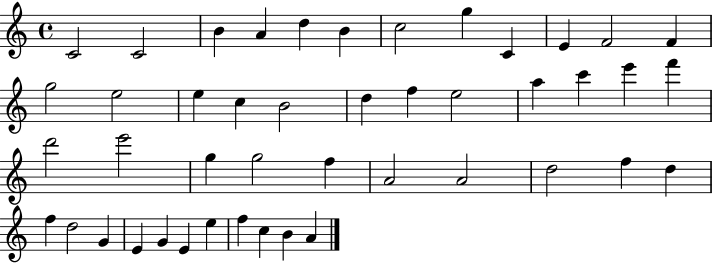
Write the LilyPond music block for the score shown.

{
  \clef treble
  \time 4/4
  \defaultTimeSignature
  \key c \major
  c'2 c'2 | b'4 a'4 d''4 b'4 | c''2 g''4 c'4 | e'4 f'2 f'4 | \break g''2 e''2 | e''4 c''4 b'2 | d''4 f''4 e''2 | a''4 c'''4 e'''4 f'''4 | \break d'''2 e'''2 | g''4 g''2 f''4 | a'2 a'2 | d''2 f''4 d''4 | \break f''4 d''2 g'4 | e'4 g'4 e'4 e''4 | f''4 c''4 b'4 a'4 | \bar "|."
}